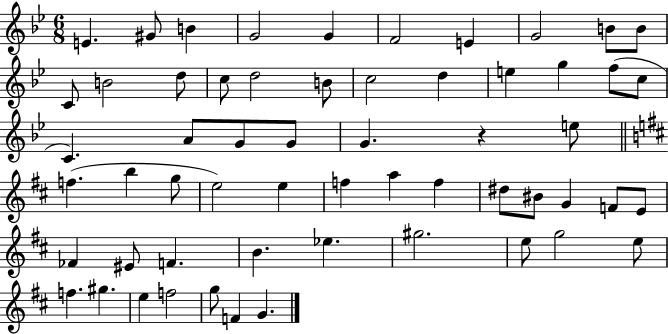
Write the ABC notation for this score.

X:1
T:
M:6/8
L:1/8
K:Bb
=E3 ^G =B2 | G4 G2 | F4 =E2 | G4 =B =B |
C =B4 d | c d4 =B | c4 d2 | =e2 g2 (f c |
C3) A G G | G3 z2 =e ||
K:D
(=f3 b2 g | e4) e2 | =f2 a2 =f2 | ^d ^B G2 =F E |
_F2 ^E =F3 | B3 _e3 | ^g6 | e g4 e |
=f3 ^g3 | e2 =f4 | g =F2 G3 |]